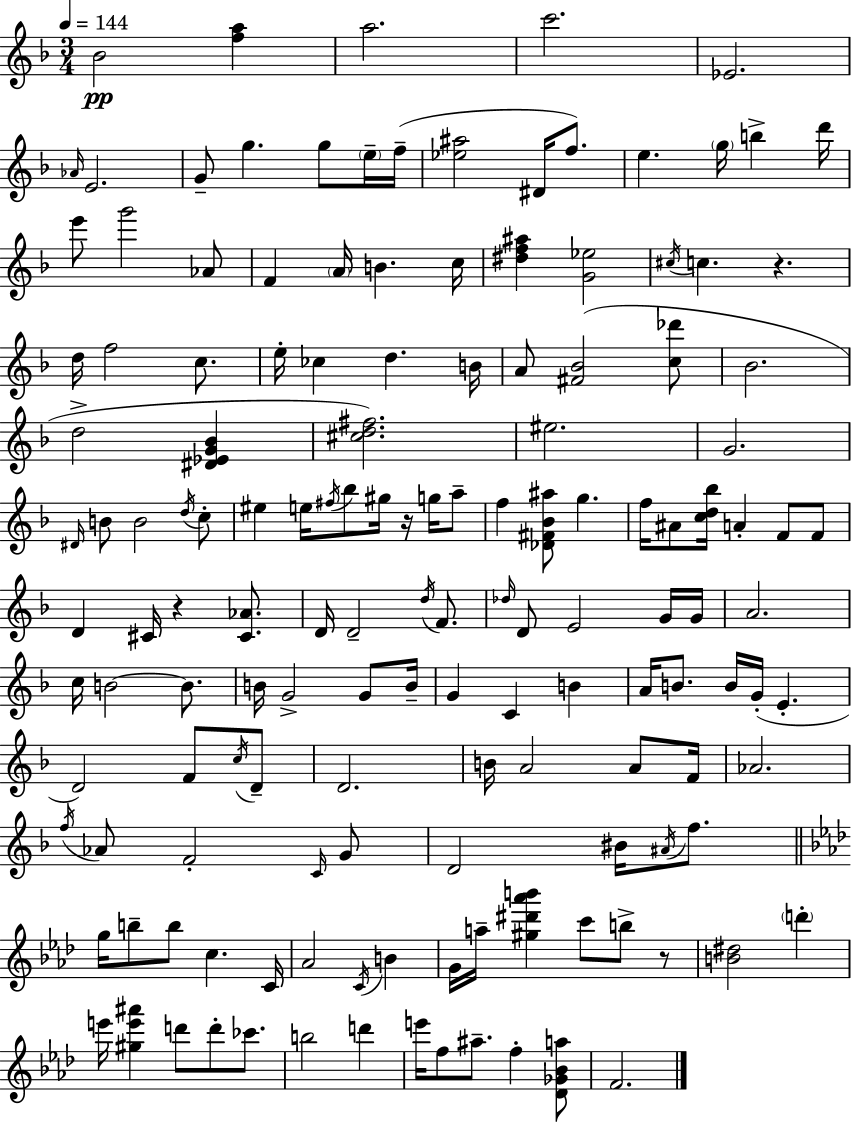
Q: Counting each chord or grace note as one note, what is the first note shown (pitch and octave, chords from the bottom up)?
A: Bb4